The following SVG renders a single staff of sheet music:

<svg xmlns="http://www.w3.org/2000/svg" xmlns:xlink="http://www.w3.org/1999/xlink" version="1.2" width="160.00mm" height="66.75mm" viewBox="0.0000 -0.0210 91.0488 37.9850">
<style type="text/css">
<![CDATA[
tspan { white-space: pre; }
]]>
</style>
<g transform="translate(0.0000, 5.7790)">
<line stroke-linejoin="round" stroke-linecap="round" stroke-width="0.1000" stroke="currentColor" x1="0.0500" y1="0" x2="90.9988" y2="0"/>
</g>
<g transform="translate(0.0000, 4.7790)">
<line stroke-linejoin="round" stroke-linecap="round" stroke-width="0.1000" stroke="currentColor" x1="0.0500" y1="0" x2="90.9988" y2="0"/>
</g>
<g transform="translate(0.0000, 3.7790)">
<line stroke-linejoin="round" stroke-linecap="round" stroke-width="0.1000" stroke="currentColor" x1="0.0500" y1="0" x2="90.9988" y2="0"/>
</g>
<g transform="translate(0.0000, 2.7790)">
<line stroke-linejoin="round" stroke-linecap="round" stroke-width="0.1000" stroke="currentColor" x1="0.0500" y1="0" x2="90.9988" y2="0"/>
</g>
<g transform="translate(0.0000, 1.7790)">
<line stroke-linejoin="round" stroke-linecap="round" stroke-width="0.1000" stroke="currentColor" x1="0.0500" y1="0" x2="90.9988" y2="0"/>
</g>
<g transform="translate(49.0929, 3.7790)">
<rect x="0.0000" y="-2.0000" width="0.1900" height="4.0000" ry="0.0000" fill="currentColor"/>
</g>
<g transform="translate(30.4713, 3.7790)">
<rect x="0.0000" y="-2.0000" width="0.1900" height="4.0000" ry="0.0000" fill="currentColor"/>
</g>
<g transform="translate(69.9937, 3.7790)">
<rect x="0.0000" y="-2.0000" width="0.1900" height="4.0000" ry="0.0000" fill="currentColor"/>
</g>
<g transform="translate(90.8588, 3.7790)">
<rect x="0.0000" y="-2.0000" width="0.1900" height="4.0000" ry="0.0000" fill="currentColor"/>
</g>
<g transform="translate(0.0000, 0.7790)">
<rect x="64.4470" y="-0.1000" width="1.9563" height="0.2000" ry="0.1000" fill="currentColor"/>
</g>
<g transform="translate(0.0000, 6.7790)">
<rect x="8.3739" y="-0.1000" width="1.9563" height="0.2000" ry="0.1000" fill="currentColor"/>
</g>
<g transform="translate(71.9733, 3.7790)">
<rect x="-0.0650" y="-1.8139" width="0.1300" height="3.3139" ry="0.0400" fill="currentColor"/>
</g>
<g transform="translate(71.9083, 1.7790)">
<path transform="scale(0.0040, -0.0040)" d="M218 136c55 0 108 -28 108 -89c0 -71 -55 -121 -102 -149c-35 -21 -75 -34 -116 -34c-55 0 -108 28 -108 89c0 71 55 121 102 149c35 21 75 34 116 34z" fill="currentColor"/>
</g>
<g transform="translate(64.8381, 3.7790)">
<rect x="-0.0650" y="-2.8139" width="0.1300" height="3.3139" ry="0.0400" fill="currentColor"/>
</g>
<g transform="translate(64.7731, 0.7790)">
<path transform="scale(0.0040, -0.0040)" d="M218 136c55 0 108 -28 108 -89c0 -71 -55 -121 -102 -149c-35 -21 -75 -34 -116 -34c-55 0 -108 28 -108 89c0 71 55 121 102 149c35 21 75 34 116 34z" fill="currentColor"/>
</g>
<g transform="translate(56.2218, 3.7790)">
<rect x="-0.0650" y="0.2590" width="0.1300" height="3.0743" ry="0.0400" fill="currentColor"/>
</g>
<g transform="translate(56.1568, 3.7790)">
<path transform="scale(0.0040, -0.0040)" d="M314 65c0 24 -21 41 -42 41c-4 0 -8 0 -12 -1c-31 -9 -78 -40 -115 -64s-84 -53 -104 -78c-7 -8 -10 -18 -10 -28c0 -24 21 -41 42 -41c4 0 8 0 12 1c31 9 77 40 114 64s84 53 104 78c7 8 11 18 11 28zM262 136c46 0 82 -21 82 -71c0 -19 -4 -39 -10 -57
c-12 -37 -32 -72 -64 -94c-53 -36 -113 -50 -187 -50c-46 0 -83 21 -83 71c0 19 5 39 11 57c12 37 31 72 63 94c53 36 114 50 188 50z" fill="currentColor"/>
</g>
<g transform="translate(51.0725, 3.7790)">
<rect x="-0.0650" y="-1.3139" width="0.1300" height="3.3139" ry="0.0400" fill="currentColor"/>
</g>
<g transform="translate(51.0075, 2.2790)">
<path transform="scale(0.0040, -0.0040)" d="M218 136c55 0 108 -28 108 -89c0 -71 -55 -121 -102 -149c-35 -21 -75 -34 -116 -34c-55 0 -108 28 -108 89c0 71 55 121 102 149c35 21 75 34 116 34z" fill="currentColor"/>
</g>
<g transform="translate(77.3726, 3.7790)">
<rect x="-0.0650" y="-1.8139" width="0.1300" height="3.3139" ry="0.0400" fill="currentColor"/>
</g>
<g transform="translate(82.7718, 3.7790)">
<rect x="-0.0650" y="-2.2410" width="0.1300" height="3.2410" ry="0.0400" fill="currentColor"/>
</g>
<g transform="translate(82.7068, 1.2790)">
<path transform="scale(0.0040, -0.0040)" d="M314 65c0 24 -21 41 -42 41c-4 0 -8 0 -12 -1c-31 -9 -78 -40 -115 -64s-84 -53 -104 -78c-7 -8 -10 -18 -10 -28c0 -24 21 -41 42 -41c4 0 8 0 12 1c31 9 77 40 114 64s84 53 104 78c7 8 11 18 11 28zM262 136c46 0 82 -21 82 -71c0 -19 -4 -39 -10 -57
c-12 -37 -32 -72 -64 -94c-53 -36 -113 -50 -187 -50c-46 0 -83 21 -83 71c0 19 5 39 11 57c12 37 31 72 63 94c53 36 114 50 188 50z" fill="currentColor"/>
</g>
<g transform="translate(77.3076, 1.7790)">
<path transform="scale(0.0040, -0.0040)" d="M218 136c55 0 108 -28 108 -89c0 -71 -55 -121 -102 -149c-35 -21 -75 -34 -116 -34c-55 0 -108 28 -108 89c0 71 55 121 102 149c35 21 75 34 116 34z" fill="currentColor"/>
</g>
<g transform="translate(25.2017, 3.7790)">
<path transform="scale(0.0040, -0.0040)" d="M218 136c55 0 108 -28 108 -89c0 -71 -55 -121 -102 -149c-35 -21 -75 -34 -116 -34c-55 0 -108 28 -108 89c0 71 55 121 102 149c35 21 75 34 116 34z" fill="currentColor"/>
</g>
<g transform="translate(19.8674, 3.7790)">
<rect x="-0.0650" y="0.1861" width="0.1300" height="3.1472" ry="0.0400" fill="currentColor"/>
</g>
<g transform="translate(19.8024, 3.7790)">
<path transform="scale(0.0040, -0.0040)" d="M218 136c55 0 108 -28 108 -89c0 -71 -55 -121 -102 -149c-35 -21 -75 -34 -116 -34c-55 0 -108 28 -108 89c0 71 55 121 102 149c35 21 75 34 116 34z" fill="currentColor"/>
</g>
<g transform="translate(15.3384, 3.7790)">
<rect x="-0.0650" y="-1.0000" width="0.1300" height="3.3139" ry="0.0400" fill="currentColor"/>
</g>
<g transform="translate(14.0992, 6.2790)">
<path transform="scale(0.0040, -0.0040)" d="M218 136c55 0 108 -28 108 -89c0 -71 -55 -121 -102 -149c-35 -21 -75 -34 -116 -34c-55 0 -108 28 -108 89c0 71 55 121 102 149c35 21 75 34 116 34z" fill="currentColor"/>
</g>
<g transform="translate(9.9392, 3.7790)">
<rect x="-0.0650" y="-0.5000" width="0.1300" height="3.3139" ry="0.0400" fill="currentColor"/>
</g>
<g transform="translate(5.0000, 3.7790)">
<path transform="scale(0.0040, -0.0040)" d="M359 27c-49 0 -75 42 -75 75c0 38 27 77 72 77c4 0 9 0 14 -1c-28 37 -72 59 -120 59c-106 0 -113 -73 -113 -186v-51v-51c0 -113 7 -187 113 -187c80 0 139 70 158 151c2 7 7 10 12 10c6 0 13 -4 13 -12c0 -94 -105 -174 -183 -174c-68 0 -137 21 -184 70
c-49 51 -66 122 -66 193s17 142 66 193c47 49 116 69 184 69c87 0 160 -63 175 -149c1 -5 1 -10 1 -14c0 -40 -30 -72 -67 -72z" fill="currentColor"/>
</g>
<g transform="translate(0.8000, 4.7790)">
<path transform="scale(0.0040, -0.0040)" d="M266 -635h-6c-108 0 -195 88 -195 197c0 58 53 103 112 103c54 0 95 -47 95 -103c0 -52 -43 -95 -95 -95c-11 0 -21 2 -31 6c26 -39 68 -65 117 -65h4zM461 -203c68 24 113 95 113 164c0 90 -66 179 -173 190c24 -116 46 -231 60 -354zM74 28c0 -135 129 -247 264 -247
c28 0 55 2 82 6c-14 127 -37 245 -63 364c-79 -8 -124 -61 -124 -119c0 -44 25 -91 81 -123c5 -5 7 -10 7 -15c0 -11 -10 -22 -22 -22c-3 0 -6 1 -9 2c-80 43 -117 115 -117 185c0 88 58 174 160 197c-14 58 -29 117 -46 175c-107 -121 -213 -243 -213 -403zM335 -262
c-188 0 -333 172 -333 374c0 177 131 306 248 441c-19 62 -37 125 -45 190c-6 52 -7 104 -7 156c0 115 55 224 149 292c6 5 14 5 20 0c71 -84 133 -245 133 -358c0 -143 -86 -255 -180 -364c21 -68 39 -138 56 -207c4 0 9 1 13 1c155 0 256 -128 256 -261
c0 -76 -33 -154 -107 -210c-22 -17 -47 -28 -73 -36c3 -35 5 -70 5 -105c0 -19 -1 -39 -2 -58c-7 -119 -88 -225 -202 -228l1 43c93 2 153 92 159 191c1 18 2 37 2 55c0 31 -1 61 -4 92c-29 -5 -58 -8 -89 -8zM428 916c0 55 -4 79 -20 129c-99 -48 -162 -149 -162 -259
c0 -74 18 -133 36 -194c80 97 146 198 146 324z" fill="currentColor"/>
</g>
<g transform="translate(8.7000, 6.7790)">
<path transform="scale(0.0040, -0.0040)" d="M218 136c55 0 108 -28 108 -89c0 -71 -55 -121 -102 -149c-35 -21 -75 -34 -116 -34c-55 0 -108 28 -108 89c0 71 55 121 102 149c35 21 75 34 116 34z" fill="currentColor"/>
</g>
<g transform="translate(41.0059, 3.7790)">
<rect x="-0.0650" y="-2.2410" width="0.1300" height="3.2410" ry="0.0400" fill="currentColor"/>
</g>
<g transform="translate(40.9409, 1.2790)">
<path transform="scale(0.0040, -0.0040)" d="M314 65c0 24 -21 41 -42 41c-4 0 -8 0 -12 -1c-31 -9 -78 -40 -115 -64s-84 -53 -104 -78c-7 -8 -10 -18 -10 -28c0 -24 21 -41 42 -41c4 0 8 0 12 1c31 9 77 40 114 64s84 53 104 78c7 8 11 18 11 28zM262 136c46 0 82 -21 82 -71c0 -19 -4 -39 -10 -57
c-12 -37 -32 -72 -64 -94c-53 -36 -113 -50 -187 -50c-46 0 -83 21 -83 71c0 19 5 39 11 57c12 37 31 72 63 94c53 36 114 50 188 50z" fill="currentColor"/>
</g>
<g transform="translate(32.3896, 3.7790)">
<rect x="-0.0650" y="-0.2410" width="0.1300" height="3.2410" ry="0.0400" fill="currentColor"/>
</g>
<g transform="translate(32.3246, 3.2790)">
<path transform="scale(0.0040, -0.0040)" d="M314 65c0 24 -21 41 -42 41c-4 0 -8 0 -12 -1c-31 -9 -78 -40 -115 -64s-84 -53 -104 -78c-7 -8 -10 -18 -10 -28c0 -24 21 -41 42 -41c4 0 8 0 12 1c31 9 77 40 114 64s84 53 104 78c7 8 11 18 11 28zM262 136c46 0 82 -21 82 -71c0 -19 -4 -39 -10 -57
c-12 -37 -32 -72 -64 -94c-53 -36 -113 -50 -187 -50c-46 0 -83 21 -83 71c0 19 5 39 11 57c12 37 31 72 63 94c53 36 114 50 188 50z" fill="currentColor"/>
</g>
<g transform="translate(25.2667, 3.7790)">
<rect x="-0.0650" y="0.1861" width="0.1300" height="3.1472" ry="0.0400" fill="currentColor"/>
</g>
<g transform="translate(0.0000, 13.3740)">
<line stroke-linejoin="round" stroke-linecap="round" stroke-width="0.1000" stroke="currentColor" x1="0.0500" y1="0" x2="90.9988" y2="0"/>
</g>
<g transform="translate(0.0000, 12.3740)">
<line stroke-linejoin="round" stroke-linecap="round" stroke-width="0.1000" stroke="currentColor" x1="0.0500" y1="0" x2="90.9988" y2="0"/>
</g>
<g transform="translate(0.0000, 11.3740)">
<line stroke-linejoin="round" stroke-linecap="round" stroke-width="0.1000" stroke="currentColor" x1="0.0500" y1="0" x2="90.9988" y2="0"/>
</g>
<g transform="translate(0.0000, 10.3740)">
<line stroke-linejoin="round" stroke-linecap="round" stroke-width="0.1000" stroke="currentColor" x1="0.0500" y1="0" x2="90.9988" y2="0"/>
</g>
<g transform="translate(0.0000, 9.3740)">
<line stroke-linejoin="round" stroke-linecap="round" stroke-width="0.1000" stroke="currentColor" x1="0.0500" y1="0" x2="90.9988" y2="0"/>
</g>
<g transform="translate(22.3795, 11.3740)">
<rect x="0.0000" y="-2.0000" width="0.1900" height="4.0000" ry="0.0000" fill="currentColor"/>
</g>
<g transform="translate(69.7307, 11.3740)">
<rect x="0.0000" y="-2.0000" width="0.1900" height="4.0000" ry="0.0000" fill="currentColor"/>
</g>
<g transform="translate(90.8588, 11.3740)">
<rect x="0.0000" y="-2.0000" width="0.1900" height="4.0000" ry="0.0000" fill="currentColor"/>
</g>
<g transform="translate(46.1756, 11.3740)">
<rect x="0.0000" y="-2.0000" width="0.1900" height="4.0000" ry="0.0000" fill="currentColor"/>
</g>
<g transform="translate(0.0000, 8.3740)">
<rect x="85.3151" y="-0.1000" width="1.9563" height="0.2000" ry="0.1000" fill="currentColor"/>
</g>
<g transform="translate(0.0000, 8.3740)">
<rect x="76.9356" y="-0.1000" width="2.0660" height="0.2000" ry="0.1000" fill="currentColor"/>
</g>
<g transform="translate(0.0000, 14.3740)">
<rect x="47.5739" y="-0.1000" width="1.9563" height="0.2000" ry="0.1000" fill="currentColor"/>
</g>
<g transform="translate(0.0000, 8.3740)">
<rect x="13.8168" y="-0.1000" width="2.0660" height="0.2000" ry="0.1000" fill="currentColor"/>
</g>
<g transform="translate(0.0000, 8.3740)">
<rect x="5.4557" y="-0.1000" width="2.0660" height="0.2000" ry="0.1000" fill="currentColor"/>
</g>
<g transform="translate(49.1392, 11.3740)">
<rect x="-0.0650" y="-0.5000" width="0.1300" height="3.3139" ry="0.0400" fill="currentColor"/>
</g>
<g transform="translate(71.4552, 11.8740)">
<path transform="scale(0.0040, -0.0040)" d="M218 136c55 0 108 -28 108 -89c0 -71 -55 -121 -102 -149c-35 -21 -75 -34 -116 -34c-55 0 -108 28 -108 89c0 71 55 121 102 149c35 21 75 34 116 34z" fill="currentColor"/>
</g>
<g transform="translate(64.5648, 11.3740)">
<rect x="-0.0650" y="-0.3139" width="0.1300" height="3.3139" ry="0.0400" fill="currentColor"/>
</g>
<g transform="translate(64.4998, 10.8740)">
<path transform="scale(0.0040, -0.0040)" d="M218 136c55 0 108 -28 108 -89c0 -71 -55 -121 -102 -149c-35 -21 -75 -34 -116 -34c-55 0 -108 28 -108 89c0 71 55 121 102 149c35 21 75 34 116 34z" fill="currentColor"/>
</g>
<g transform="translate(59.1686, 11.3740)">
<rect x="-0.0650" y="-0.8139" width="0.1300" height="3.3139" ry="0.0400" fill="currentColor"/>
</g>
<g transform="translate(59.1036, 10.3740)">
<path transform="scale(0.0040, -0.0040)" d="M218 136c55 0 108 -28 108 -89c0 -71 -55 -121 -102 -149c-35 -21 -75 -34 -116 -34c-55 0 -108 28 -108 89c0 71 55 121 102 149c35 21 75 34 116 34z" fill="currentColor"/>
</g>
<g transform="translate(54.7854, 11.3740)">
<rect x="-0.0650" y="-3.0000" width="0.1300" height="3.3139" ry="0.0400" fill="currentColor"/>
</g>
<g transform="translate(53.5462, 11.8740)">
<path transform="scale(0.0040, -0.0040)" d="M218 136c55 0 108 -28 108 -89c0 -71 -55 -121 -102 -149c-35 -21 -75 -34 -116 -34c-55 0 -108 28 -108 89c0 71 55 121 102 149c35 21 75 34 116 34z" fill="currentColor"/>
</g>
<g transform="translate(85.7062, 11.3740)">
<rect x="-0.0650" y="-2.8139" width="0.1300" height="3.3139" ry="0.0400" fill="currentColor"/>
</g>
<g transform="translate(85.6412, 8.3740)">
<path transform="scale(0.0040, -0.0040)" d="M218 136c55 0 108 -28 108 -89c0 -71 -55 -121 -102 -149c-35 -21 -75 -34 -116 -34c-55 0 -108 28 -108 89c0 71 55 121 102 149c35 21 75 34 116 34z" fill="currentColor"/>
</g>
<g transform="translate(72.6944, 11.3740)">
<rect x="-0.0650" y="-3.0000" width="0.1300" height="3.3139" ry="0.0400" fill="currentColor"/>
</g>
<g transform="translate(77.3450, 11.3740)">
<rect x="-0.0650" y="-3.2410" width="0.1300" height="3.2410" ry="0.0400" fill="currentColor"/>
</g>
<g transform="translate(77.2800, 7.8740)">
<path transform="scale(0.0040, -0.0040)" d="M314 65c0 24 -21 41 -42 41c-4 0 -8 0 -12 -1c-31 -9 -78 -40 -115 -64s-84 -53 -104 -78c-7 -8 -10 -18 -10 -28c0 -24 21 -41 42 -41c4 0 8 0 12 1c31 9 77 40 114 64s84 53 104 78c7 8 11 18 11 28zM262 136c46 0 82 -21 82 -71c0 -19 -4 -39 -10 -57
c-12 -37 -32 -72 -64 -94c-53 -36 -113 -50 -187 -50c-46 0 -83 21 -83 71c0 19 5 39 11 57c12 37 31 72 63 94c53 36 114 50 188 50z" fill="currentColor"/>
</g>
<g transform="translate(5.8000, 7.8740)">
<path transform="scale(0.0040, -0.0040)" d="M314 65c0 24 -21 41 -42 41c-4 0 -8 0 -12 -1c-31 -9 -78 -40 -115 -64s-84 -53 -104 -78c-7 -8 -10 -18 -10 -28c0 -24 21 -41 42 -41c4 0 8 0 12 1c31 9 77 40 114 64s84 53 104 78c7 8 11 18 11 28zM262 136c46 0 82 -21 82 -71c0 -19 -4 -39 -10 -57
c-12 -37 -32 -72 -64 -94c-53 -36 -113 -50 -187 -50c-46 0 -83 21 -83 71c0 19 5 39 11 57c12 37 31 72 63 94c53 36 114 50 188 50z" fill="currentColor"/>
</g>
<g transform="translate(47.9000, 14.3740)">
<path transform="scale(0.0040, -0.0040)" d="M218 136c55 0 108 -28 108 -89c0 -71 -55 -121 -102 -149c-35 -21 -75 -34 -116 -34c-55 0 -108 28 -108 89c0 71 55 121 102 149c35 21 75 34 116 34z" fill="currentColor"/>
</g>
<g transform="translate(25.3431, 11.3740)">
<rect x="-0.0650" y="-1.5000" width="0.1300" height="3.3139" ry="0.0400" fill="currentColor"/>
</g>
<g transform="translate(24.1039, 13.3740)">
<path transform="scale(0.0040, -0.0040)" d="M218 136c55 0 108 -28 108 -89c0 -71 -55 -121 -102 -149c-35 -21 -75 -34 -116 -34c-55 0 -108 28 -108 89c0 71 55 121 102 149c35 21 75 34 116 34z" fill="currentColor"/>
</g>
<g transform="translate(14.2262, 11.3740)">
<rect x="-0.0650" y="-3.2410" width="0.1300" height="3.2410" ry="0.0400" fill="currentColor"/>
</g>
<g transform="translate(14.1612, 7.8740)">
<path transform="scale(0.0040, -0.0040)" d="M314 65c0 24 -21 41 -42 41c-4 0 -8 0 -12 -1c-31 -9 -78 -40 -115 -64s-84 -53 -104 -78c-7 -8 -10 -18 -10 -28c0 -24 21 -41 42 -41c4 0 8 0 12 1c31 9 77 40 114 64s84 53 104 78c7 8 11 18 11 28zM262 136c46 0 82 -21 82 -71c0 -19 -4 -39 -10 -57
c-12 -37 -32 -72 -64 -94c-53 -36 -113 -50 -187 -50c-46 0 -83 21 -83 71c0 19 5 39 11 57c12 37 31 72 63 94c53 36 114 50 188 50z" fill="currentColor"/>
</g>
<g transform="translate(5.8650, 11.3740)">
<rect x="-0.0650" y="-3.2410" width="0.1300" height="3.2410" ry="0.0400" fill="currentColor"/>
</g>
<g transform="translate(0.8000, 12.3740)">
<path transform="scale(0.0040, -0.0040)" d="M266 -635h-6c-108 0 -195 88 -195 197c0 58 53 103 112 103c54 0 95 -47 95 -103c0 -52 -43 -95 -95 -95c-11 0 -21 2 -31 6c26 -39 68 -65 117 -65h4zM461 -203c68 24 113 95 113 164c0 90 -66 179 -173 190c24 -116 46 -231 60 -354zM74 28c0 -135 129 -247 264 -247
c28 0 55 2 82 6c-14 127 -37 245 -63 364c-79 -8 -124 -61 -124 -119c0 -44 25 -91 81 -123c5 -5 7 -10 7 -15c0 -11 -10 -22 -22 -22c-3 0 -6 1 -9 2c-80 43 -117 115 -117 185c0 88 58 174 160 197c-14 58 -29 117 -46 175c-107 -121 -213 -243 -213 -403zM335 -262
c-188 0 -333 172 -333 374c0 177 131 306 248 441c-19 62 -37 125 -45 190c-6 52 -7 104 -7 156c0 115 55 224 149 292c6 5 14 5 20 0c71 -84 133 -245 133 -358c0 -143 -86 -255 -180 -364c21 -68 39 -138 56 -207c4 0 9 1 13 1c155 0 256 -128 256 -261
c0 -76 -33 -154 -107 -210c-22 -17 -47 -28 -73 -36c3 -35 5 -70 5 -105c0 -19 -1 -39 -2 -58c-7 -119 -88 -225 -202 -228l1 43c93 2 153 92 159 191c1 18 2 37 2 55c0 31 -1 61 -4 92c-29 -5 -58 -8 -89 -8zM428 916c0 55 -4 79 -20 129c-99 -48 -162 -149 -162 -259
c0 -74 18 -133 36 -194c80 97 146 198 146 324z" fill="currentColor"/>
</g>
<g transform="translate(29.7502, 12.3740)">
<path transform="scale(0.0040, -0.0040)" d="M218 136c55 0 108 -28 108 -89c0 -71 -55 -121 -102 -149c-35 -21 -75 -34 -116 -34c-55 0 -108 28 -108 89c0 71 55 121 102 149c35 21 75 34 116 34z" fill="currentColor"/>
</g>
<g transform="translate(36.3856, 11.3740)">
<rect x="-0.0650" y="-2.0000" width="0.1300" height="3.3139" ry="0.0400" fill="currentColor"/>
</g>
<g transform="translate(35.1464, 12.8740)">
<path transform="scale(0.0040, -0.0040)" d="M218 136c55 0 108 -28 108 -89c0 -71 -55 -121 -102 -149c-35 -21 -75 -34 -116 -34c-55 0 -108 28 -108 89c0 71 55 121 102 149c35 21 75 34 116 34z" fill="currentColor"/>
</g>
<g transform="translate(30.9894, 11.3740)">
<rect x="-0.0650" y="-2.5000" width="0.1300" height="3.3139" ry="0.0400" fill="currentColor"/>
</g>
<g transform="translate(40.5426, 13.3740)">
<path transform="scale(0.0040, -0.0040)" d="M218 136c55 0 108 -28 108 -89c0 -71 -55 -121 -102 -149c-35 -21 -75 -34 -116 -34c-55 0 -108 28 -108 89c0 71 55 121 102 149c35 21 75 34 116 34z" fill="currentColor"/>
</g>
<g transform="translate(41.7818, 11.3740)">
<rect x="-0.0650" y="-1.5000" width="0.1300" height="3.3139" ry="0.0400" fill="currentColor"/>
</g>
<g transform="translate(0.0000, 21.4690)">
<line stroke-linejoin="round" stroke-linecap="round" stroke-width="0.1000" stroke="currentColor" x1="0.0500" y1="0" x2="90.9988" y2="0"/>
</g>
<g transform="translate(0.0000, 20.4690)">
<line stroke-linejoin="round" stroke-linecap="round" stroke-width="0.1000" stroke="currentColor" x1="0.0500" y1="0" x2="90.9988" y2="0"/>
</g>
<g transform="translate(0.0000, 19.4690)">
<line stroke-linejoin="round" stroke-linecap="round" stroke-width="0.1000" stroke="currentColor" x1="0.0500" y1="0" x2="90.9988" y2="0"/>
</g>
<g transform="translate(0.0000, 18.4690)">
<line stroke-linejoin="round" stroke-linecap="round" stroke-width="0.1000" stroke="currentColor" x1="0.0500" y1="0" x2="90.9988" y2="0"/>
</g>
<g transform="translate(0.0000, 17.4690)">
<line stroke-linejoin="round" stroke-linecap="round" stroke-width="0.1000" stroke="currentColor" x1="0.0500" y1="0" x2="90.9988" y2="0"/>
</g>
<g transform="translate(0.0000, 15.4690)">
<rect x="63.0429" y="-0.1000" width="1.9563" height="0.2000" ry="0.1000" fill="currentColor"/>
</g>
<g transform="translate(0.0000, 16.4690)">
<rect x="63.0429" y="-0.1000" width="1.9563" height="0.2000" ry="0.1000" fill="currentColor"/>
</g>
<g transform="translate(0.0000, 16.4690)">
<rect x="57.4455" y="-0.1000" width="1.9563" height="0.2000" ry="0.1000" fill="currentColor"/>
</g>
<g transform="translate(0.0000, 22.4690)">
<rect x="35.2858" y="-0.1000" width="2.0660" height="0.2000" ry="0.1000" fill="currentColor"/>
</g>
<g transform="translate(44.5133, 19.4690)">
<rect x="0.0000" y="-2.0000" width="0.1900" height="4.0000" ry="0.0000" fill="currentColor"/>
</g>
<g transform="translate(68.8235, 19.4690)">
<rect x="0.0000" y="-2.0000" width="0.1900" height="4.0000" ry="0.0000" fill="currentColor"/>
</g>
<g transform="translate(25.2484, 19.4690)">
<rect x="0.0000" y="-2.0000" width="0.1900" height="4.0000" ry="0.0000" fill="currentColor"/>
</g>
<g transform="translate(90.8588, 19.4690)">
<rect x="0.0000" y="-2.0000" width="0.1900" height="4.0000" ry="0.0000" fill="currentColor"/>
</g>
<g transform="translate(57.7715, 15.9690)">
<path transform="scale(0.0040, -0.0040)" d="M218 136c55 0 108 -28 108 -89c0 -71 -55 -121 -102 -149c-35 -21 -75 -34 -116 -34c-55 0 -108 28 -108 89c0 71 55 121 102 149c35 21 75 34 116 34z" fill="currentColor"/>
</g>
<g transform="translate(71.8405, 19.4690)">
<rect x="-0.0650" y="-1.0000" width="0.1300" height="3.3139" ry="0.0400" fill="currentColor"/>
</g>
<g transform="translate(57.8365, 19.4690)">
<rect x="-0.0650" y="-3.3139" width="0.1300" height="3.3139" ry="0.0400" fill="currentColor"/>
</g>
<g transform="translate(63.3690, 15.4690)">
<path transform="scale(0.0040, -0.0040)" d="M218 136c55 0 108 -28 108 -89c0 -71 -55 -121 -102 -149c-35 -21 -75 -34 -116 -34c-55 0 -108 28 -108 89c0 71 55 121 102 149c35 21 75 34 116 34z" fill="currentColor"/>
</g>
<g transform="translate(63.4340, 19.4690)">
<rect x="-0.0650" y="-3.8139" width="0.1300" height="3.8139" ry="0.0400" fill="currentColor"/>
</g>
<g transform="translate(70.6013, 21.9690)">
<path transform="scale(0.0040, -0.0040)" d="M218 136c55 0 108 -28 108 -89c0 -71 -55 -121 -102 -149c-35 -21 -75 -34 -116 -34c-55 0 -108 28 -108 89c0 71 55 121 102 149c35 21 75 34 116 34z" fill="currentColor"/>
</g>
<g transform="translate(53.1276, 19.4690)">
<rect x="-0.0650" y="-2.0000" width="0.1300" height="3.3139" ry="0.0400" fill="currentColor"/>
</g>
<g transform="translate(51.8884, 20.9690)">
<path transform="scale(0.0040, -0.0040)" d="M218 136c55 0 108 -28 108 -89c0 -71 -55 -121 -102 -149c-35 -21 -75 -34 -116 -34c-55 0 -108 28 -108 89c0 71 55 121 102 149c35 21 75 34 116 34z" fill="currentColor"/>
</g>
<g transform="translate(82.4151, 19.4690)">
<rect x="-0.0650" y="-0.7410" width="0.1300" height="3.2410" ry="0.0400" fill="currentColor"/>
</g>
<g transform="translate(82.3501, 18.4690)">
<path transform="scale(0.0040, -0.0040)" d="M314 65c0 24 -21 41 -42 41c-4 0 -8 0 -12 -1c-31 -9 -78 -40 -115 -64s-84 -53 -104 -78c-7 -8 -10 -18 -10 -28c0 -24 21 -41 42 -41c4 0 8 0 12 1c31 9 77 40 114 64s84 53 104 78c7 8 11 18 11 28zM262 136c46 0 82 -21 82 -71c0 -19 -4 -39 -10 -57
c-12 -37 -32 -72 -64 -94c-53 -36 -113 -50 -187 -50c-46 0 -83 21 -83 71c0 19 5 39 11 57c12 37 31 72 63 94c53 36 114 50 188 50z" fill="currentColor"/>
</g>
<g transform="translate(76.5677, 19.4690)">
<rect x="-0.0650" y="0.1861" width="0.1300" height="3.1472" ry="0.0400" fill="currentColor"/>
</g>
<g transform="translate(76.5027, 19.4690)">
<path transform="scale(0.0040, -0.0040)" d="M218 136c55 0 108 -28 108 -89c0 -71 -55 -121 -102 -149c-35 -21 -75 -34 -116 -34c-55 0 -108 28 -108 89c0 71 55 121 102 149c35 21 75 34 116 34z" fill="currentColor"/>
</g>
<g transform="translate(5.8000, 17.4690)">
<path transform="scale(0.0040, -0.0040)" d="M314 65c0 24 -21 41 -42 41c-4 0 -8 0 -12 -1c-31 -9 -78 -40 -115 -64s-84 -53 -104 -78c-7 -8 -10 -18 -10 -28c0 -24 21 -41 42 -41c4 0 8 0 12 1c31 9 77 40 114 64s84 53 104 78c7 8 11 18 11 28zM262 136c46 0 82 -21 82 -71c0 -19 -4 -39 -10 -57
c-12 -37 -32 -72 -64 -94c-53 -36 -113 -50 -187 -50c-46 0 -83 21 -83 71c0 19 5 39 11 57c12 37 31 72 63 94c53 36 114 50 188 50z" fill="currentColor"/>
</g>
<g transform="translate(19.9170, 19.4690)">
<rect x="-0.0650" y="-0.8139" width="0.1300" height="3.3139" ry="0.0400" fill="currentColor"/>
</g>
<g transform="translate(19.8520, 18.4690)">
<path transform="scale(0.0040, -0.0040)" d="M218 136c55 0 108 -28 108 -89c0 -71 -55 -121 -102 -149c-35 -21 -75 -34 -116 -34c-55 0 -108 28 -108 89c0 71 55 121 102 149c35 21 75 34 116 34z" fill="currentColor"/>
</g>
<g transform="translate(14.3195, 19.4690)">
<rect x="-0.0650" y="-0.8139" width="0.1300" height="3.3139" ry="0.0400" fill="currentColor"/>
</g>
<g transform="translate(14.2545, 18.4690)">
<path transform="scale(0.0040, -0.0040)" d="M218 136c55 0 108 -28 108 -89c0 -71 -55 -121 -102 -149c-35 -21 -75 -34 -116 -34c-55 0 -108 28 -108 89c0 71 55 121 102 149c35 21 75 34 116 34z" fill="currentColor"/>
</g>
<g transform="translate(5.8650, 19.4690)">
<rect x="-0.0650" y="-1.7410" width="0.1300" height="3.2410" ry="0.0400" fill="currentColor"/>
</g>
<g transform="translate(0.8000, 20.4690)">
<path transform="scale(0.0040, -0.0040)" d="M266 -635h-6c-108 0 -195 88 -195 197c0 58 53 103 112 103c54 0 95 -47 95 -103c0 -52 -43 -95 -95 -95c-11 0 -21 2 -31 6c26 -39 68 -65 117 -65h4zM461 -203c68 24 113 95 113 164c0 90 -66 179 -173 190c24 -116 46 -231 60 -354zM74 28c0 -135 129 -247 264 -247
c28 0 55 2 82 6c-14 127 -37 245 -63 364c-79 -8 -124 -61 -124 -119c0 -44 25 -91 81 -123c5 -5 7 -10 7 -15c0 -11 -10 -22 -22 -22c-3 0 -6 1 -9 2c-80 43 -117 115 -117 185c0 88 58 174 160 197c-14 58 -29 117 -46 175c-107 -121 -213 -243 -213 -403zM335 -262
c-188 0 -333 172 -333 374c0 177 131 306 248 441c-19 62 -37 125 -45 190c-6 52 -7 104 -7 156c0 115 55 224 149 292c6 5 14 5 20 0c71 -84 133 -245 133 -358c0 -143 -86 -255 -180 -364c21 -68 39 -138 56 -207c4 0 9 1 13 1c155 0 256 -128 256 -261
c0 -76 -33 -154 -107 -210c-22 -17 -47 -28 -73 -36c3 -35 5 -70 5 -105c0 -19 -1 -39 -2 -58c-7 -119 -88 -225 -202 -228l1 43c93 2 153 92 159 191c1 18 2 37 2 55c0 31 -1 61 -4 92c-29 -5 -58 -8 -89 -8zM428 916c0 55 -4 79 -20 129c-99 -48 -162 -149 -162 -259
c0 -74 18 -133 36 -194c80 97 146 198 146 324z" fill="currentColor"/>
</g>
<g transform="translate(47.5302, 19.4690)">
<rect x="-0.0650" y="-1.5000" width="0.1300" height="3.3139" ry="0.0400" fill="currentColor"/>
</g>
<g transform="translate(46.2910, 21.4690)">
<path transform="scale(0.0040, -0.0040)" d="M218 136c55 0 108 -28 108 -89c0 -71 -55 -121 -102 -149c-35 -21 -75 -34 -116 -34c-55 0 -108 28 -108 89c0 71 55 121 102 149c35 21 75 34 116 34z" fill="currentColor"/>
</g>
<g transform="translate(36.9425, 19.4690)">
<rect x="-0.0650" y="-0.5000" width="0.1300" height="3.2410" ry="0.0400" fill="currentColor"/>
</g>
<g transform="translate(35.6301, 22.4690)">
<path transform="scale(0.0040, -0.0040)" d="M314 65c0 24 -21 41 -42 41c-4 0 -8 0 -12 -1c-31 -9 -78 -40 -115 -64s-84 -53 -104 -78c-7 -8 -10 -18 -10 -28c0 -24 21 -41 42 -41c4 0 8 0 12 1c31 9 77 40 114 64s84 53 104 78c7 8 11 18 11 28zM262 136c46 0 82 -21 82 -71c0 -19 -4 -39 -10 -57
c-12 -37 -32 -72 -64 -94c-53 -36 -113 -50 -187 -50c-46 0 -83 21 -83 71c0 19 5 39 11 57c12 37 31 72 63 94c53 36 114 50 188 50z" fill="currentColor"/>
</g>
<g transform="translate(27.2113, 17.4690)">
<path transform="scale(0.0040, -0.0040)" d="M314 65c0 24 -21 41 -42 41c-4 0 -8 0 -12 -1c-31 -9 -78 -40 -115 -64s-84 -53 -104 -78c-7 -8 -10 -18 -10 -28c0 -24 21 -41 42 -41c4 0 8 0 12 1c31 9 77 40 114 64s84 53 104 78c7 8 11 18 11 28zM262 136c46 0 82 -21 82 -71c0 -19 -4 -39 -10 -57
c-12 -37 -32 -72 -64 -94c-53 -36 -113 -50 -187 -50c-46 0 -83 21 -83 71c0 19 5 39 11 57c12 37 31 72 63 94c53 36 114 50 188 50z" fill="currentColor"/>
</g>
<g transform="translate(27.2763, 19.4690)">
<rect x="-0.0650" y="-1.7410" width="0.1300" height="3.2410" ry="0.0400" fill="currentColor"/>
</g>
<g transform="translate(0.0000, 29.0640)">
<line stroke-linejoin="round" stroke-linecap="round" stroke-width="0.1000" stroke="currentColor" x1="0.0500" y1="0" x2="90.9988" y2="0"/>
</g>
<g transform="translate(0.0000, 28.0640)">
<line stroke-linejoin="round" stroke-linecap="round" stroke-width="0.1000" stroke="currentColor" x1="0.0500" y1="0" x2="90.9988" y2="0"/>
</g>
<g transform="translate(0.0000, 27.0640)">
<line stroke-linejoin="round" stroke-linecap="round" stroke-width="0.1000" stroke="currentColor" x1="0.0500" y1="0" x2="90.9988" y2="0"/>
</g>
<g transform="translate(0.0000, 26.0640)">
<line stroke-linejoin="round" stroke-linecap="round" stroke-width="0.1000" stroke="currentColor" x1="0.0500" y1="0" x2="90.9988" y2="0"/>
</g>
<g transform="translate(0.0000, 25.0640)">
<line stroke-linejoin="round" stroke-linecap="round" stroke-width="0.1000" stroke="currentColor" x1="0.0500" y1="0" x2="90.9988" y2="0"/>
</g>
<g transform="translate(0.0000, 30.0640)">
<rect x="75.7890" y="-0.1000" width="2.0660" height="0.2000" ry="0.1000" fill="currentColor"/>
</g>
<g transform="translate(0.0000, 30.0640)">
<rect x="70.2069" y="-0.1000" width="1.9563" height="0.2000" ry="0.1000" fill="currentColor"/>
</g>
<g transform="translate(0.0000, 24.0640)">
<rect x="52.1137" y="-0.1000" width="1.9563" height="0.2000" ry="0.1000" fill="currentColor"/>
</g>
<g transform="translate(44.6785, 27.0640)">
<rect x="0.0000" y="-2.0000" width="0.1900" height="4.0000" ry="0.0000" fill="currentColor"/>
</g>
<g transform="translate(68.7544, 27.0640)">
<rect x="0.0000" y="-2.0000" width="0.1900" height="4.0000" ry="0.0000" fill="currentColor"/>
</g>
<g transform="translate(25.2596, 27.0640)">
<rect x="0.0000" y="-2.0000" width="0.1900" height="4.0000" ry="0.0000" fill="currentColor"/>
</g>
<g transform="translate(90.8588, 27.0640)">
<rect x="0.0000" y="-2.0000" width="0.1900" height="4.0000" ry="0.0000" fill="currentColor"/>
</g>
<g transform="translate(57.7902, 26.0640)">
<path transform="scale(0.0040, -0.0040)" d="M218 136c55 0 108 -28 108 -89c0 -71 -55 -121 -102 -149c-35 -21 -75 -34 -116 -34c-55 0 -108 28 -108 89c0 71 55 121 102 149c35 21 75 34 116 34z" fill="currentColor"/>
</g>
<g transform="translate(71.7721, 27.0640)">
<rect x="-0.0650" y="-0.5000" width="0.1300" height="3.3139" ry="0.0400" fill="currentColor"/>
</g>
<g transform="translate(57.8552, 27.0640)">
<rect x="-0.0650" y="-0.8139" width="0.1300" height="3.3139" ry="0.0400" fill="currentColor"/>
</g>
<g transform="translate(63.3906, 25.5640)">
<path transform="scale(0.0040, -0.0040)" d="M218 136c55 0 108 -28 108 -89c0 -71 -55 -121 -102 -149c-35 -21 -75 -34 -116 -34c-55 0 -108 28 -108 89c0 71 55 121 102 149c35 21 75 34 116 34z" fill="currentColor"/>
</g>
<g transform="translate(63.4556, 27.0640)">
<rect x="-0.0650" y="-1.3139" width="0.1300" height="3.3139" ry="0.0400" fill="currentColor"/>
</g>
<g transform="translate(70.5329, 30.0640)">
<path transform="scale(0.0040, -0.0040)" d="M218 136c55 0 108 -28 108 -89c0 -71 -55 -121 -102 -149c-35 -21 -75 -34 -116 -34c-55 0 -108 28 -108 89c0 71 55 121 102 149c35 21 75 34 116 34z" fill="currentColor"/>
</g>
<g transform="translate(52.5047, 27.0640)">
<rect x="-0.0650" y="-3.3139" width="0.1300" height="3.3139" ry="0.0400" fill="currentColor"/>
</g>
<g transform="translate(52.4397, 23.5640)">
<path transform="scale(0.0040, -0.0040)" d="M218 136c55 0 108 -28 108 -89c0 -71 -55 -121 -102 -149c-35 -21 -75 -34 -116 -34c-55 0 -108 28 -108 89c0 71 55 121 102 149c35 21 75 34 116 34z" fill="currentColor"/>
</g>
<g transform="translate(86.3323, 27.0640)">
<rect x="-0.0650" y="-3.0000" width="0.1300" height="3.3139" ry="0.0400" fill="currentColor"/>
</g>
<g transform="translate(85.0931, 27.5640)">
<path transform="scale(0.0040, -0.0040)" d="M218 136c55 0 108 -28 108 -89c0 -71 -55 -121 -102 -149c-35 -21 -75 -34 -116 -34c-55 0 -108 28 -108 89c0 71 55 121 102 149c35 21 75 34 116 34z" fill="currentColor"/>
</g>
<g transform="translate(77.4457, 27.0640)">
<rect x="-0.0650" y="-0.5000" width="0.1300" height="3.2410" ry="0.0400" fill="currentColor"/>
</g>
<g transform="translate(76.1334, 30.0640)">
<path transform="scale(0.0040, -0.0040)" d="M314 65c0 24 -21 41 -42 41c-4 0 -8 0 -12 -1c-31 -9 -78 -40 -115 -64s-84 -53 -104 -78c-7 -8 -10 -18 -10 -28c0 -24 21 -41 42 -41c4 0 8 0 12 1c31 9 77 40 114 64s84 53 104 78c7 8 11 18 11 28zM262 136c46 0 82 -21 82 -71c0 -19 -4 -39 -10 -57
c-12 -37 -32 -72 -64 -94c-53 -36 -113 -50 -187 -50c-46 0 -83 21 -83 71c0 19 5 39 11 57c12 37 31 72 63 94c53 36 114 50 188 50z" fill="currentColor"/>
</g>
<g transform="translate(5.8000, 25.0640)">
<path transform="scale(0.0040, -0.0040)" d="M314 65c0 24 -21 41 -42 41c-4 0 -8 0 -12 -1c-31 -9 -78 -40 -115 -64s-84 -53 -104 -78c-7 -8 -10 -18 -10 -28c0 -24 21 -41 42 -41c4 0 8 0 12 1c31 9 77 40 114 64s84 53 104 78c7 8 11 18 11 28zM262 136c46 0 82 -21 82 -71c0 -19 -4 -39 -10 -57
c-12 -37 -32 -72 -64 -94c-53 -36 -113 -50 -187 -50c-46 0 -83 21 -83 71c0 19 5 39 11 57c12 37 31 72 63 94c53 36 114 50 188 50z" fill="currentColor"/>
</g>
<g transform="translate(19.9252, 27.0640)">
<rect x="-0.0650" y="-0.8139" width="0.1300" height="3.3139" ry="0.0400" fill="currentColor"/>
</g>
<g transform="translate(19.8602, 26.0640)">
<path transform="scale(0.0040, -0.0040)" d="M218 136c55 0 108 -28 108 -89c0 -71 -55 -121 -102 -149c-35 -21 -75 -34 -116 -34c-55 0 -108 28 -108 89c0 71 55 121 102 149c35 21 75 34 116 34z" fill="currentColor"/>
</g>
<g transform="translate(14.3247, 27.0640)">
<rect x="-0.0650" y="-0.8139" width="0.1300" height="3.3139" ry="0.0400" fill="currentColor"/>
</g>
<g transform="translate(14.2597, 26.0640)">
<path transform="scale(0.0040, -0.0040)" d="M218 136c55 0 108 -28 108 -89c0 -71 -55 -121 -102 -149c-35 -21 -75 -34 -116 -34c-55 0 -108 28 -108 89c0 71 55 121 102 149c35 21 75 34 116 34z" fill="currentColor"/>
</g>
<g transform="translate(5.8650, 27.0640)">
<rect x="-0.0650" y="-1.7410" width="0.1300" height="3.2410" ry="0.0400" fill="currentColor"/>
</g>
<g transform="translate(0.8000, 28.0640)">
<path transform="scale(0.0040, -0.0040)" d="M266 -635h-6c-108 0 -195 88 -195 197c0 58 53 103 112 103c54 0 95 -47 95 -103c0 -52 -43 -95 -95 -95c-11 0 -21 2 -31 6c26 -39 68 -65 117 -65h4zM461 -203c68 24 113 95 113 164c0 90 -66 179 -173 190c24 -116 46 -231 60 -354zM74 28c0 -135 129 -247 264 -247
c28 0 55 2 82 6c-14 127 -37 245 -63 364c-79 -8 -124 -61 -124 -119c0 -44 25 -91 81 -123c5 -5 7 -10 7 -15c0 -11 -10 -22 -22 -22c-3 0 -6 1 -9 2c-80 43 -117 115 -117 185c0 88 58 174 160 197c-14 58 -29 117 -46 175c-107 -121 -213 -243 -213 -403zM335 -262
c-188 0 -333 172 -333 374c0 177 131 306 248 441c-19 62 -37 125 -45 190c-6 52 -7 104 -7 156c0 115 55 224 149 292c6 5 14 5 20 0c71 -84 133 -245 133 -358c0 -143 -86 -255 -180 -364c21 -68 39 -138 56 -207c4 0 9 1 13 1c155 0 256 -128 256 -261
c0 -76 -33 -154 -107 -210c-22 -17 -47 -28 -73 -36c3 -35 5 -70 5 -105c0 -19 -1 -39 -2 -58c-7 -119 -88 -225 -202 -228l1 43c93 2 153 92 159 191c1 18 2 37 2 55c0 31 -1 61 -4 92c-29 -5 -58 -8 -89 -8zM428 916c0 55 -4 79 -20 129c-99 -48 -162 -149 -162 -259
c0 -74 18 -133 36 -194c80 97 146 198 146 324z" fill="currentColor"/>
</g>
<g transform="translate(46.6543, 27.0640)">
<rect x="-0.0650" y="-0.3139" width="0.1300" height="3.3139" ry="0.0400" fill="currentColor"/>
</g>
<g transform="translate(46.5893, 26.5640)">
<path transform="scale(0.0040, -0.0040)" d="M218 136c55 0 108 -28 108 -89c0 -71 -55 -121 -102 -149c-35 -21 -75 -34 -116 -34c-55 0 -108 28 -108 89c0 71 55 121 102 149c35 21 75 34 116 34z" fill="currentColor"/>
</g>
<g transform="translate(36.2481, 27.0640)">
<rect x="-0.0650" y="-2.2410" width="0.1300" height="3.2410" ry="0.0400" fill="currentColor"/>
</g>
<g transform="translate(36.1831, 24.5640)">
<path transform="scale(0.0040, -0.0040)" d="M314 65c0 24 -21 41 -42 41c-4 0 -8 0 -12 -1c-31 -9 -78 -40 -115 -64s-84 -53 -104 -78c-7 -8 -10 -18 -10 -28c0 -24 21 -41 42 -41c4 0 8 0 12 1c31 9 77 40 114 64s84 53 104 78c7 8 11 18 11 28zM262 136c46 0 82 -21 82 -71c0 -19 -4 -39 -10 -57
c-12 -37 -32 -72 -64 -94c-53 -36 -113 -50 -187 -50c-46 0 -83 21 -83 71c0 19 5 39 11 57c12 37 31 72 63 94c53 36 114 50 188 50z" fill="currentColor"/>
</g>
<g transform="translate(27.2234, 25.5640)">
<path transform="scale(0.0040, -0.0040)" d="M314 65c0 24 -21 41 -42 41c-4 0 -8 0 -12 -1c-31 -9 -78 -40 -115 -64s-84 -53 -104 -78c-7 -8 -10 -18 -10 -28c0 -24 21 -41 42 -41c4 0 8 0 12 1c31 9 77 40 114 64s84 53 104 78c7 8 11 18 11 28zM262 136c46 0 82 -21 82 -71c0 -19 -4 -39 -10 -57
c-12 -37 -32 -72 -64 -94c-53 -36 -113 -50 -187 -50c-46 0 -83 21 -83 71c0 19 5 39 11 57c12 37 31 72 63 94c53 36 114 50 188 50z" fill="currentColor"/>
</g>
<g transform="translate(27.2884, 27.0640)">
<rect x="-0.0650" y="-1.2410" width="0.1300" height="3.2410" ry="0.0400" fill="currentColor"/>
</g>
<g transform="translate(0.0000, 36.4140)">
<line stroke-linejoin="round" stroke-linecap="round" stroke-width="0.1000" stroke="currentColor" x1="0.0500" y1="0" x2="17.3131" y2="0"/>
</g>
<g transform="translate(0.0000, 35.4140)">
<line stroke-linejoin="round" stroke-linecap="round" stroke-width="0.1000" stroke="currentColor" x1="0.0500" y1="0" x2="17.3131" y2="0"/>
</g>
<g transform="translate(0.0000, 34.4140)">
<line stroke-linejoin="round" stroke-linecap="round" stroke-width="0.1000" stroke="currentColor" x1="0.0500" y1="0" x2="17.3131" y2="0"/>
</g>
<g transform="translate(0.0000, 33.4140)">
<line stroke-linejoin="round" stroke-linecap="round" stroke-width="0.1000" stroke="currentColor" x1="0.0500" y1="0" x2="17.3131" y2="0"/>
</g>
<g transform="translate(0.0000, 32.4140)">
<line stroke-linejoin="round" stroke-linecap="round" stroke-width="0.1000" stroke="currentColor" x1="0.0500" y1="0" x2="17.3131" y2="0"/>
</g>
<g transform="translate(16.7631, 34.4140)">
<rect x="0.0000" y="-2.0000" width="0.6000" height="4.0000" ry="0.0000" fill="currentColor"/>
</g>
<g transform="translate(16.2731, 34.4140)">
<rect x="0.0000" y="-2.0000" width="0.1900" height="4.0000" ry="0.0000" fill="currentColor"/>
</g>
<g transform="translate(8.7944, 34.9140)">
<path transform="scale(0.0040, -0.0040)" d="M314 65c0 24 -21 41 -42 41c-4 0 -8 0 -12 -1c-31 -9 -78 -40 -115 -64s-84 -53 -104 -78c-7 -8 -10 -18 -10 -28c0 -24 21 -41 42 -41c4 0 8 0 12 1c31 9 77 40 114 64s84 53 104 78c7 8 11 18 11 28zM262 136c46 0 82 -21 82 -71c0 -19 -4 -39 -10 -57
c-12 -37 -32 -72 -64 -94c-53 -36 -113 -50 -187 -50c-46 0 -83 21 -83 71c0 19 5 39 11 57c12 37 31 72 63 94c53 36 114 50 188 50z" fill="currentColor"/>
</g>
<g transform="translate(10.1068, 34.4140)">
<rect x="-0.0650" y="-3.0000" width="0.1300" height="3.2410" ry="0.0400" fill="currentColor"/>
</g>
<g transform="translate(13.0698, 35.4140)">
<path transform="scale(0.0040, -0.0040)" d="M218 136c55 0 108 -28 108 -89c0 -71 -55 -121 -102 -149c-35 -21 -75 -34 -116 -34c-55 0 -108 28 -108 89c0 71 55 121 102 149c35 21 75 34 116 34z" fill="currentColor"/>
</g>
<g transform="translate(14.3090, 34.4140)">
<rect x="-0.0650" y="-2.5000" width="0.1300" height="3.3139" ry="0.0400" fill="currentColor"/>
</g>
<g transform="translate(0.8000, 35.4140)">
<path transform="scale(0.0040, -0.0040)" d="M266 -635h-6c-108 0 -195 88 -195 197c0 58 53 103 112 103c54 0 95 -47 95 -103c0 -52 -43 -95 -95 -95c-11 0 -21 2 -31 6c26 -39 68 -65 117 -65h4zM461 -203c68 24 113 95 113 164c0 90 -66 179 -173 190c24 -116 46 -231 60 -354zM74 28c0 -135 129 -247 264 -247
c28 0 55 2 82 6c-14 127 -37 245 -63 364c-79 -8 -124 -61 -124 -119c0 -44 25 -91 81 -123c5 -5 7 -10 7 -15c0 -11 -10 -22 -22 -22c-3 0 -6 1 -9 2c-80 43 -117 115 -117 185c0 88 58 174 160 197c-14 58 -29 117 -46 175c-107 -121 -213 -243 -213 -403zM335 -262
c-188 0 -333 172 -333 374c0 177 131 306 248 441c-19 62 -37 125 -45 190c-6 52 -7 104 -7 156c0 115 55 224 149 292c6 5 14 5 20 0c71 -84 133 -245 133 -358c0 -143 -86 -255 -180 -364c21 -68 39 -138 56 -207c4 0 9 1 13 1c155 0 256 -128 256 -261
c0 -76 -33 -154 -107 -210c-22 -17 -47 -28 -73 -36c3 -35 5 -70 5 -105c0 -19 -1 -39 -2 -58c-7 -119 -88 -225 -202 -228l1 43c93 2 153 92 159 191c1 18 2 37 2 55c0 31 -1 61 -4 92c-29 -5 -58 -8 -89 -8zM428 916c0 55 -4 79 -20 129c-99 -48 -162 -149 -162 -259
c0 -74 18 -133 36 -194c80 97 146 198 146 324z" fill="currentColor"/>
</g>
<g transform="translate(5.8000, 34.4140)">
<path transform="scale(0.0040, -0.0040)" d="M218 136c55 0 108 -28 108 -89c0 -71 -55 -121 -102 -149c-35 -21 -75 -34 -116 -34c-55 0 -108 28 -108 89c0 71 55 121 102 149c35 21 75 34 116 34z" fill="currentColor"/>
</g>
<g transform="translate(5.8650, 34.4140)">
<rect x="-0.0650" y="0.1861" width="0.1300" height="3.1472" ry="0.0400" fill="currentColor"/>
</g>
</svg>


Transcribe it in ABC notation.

X:1
T:
M:C
L:1/8
K:C
C2 D2 B2 B2 | c4 g4 | e2 B4 a2 | f2 f2 g4 |
b4 b4 | E2 G2 F2 E2 | C2 A2 d2 c2 | A2 b4 a2 |
f4 d2 d2 | f4 C4 | E2 F2 b2 c'2 | D2 B2 d4 |
f4 d2 d2 | e4 g4 | c2 b2 d2 e2 | C2 C4 A2 |
B2 A4 G2 |]